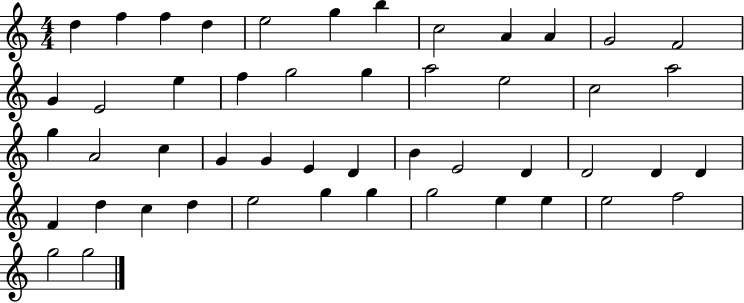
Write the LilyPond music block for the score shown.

{
  \clef treble
  \numericTimeSignature
  \time 4/4
  \key c \major
  d''4 f''4 f''4 d''4 | e''2 g''4 b''4 | c''2 a'4 a'4 | g'2 f'2 | \break g'4 e'2 e''4 | f''4 g''2 g''4 | a''2 e''2 | c''2 a''2 | \break g''4 a'2 c''4 | g'4 g'4 e'4 d'4 | b'4 e'2 d'4 | d'2 d'4 d'4 | \break f'4 d''4 c''4 d''4 | e''2 g''4 g''4 | g''2 e''4 e''4 | e''2 f''2 | \break g''2 g''2 | \bar "|."
}